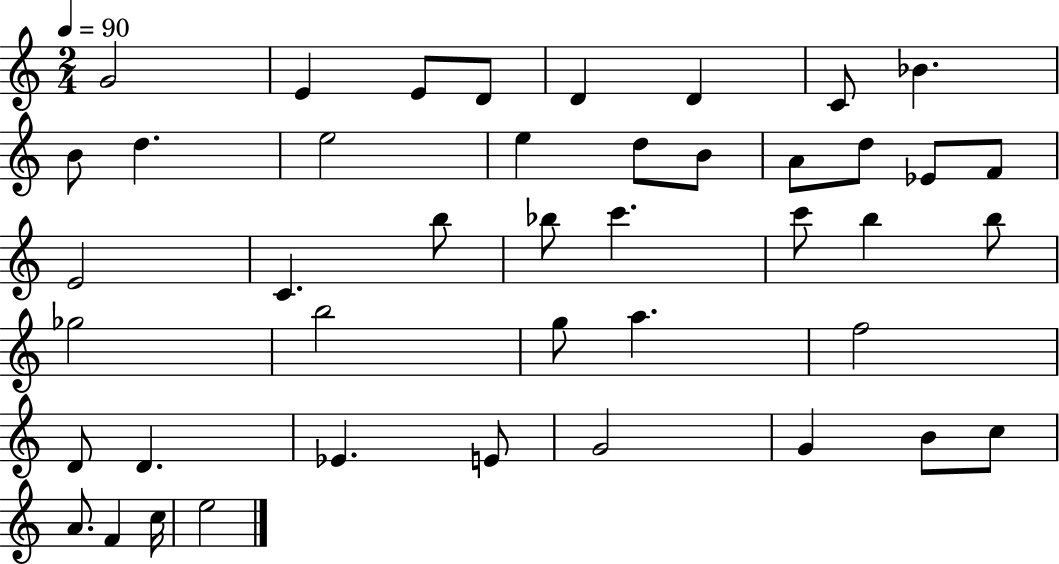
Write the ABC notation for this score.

X:1
T:
M:2/4
L:1/8
Q:1/4=90
K:C
G4 | E2 E D | D2 D2 | C _B3 |
B d3 | e4 | e2 d B | A d _E F |
E4 | C3 b | _b c'3 | c' b2 b |
_g4 | b4 | g a3 | f4 |
D D3 | _E3 =E | G4 | G2 B c |
A3/2 F2 c/2 | e4 |]